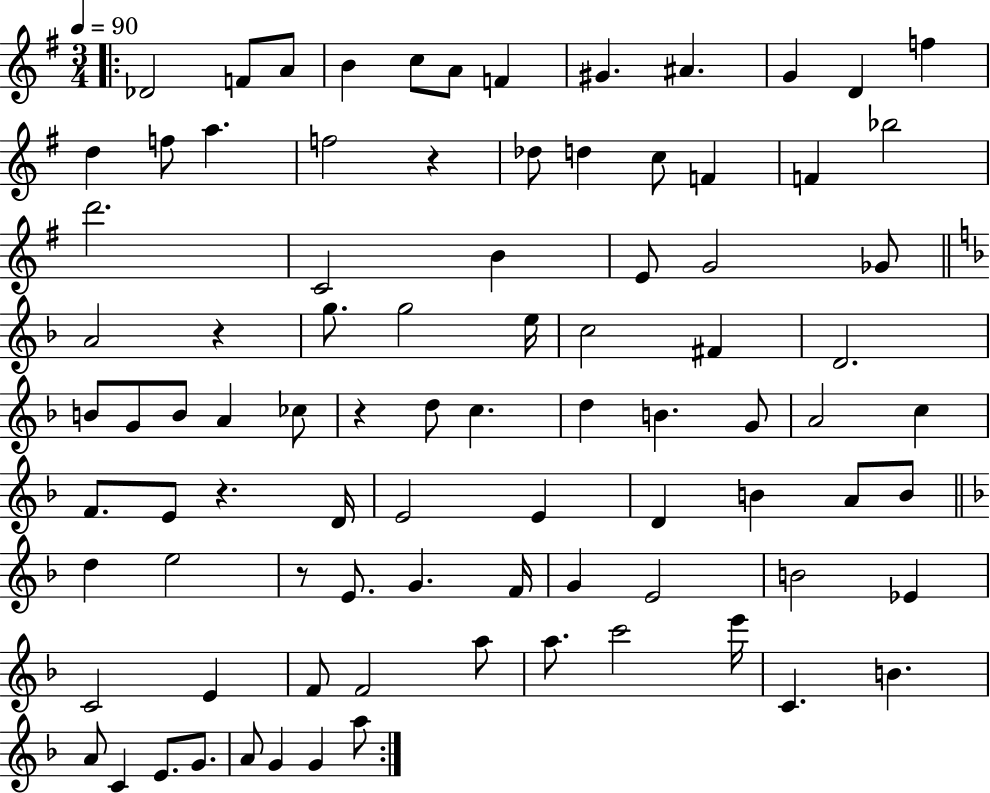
X:1
T:
M:3/4
L:1/8
Q:1/4=90
K:G
|: _D4 =F A | B2 c A =F2 | ^G3 ^A3 | G2 D2 =f2 |
d2 =f a3 | =f4 z2 | _d =d2 c =F2 | =F2 _b4 |
d'6 | C4 B2 | E G4 _G ||
K:F
A4 z2 | g3/2 g4 e/2 | c4 ^F2 | D6 |
=B G =B A2 _c | z2 d c3 | d2 =B3 G | A4 c2 |
F3/2 E z3 D/2 | E4 E2 | D2 =B2 A =B ||
K:F
d2 e4 | z E3/2 G3 F/2 | G2 E4 | =B4 _E2 |
C4 E2 | F F4 a | a3/2 c'4 e'/2 | C3 =B3 |
A C2 E3/2 G3/2 | A G2 G2 a :|